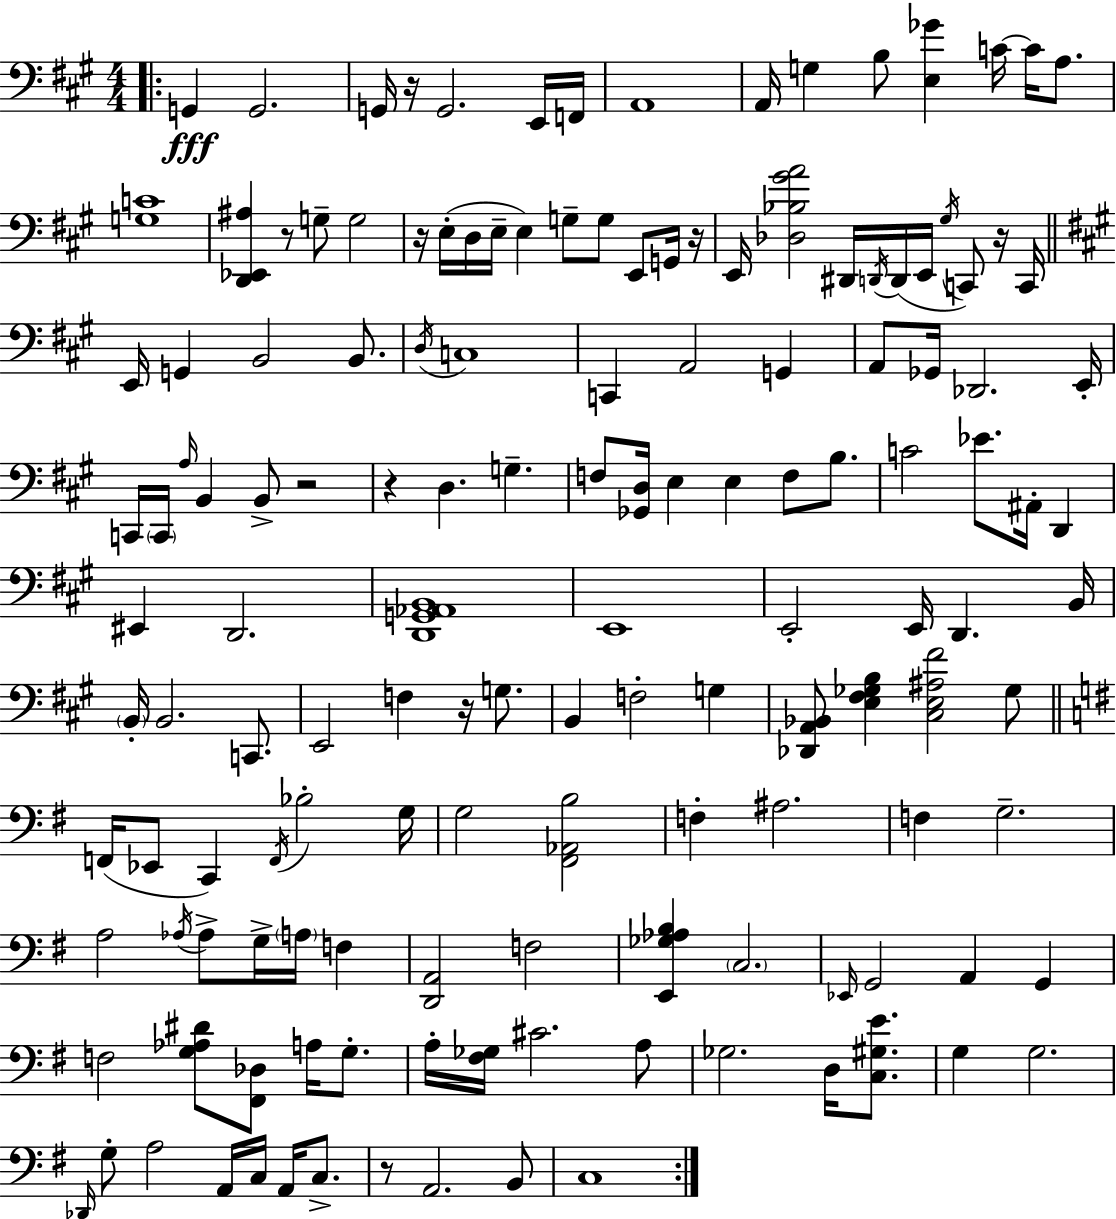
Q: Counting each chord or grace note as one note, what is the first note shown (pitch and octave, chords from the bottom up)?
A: G2